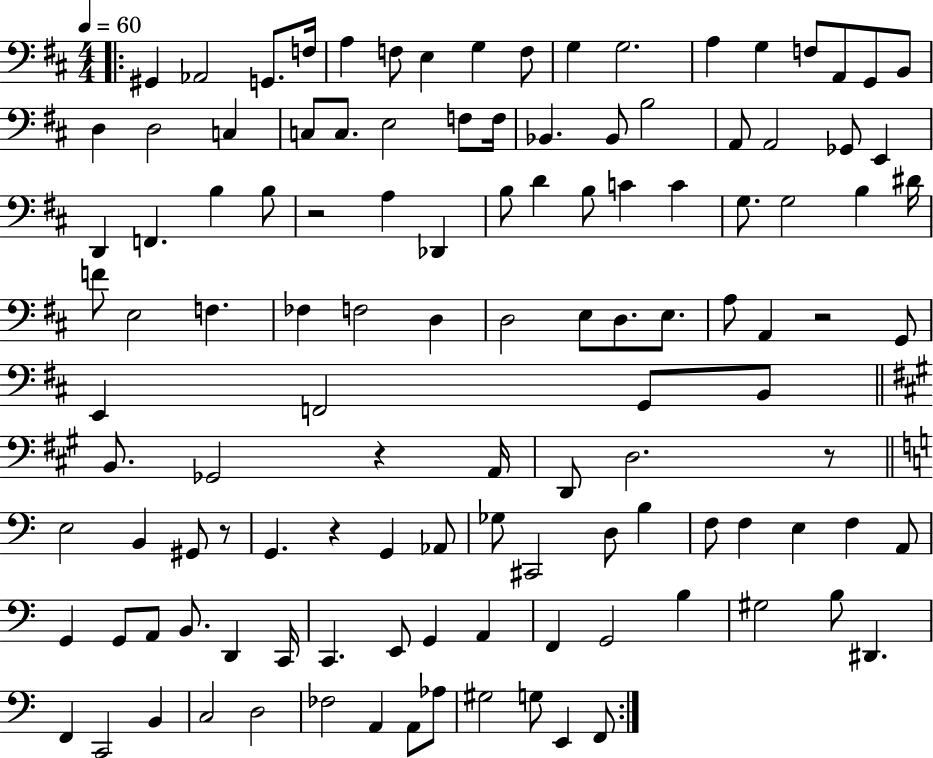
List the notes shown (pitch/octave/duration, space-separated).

G#2/q Ab2/h G2/e. F3/s A3/q F3/e E3/q G3/q F3/e G3/q G3/h. A3/q G3/q F3/e A2/e G2/e B2/e D3/q D3/h C3/q C3/e C3/e. E3/h F3/e F3/s Bb2/q. Bb2/e B3/h A2/e A2/h Gb2/e E2/q D2/q F2/q. B3/q B3/e R/h A3/q Db2/q B3/e D4/q B3/e C4/q C4/q G3/e. G3/h B3/q D#4/s F4/e E3/h F3/q. Fb3/q F3/h D3/q D3/h E3/e D3/e. E3/e. A3/e A2/q R/h G2/e E2/q F2/h G2/e B2/e B2/e. Gb2/h R/q A2/s D2/e D3/h. R/e E3/h B2/q G#2/e R/e G2/q. R/q G2/q Ab2/e Gb3/e C#2/h D3/e B3/q F3/e F3/q E3/q F3/q A2/e G2/q G2/e A2/e B2/e. D2/q C2/s C2/q. E2/e G2/q A2/q F2/q G2/h B3/q G#3/h B3/e D#2/q. F2/q C2/h B2/q C3/h D3/h Fb3/h A2/q A2/e Ab3/e G#3/h G3/e E2/q F2/e